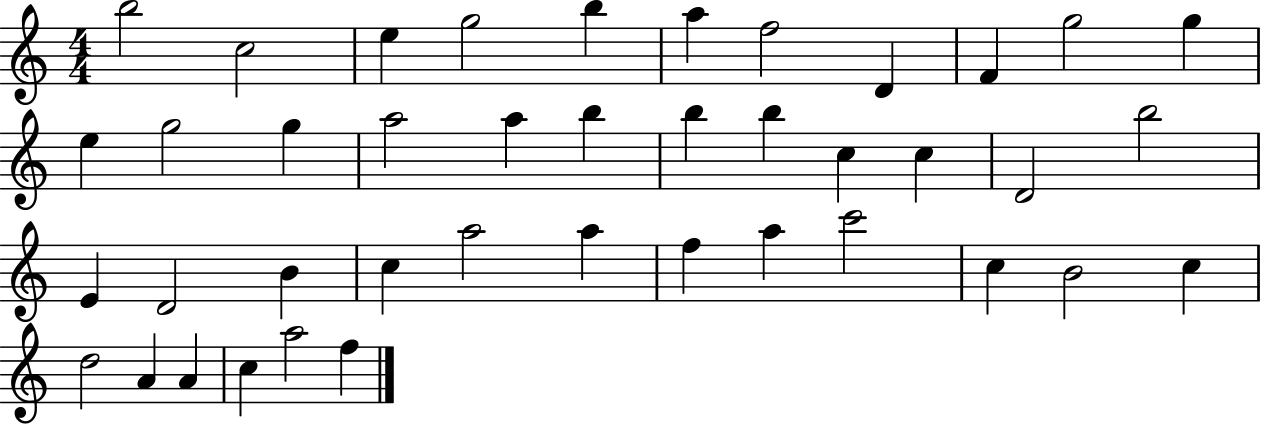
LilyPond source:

{
  \clef treble
  \numericTimeSignature
  \time 4/4
  \key c \major
  b''2 c''2 | e''4 g''2 b''4 | a''4 f''2 d'4 | f'4 g''2 g''4 | \break e''4 g''2 g''4 | a''2 a''4 b''4 | b''4 b''4 c''4 c''4 | d'2 b''2 | \break e'4 d'2 b'4 | c''4 a''2 a''4 | f''4 a''4 c'''2 | c''4 b'2 c''4 | \break d''2 a'4 a'4 | c''4 a''2 f''4 | \bar "|."
}